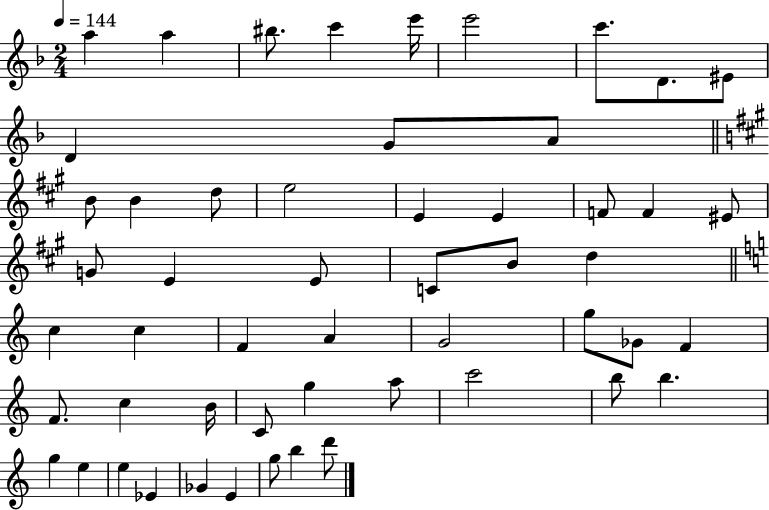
A5/q A5/q B#5/e. C6/q E6/s E6/h C6/e. D4/e. E#4/e D4/q G4/e A4/e B4/e B4/q D5/e E5/h E4/q E4/q F4/e F4/q E#4/e G4/e E4/q E4/e C4/e B4/e D5/q C5/q C5/q F4/q A4/q G4/h G5/e Gb4/e F4/q F4/e. C5/q B4/s C4/e G5/q A5/e C6/h B5/e B5/q. G5/q E5/q E5/q Eb4/q Gb4/q E4/q G5/e B5/q D6/e